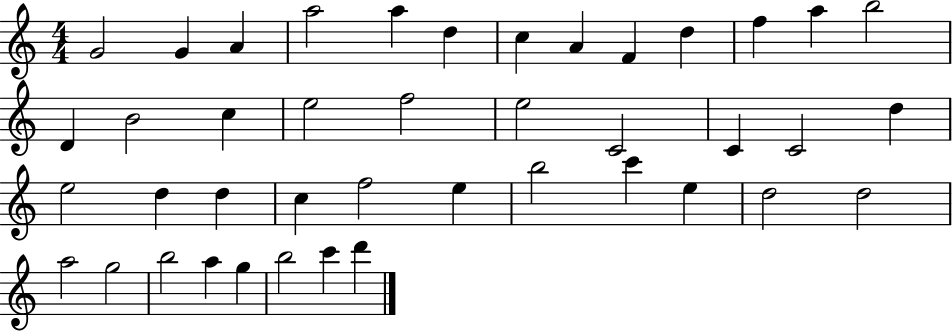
{
  \clef treble
  \numericTimeSignature
  \time 4/4
  \key c \major
  g'2 g'4 a'4 | a''2 a''4 d''4 | c''4 a'4 f'4 d''4 | f''4 a''4 b''2 | \break d'4 b'2 c''4 | e''2 f''2 | e''2 c'2 | c'4 c'2 d''4 | \break e''2 d''4 d''4 | c''4 f''2 e''4 | b''2 c'''4 e''4 | d''2 d''2 | \break a''2 g''2 | b''2 a''4 g''4 | b''2 c'''4 d'''4 | \bar "|."
}